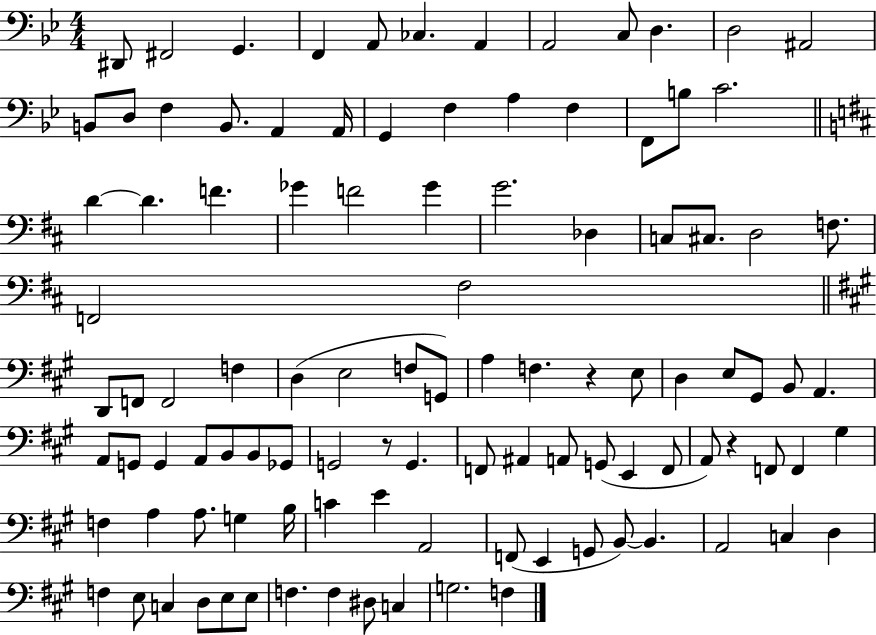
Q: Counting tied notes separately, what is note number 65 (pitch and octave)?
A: F2